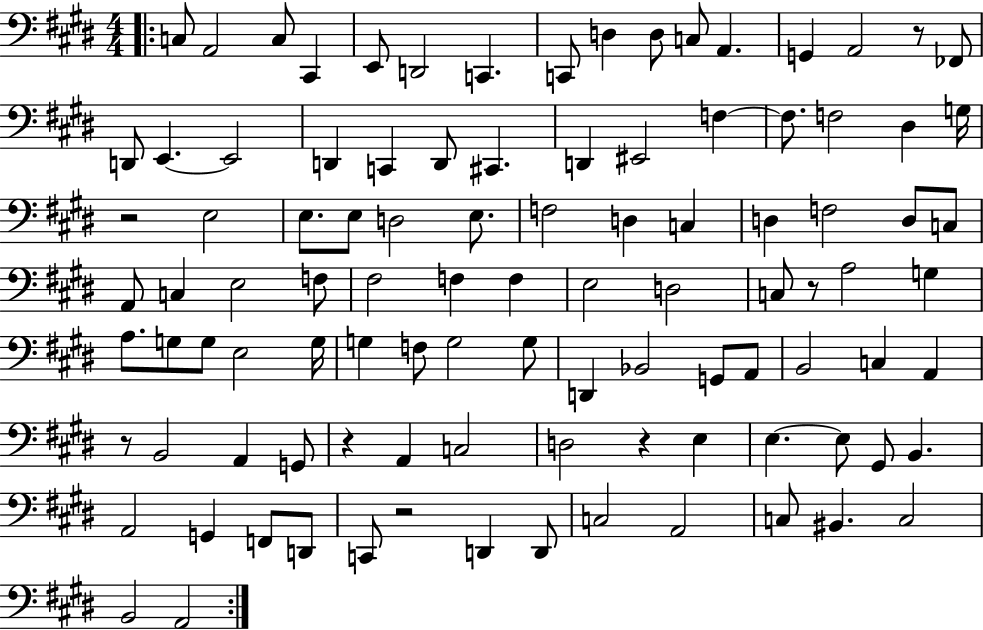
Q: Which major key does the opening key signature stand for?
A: E major